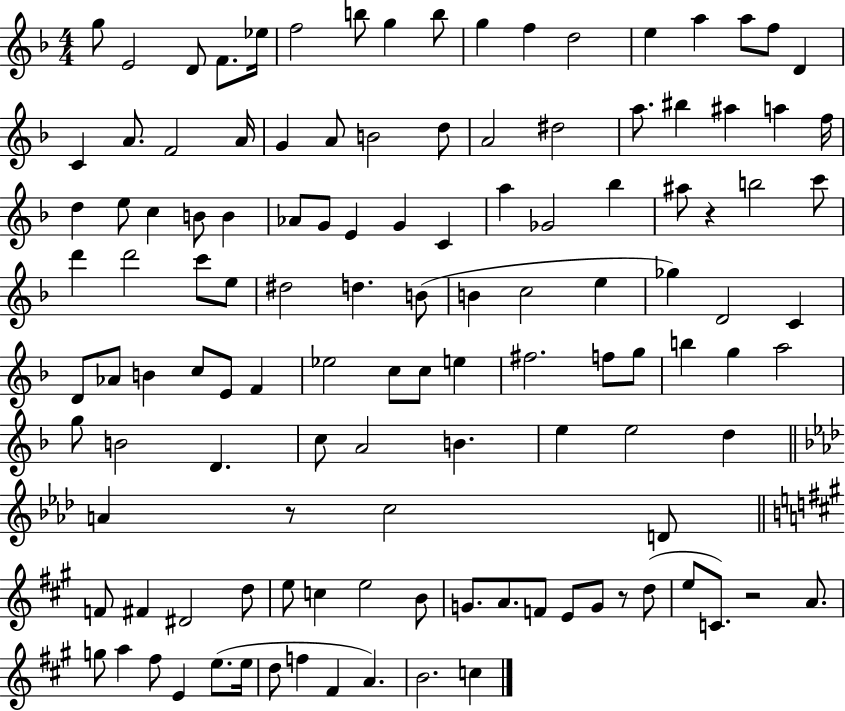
X:1
T:
M:4/4
L:1/8
K:F
g E4 D F3/2 _e/2 | f4 =b g2 =b | g2 f2 d4 | e2 a2 a f D2 |
C2 A3/2 F4 A/2 | G2 A =B4 d | A4 ^d4 | a3/2 ^b2 ^a2 =a2 f/2 |
d2 e c2 =B =B2 | _A G E2 G2 C2 | a2 _G4 b2 | ^a z2 =b4 c' |
d'2 d'4 c' e | ^d4 =d3 (=B | =B2 c4 e2 | _g2) D4 C2 |
D _A =B2 c E F2 | _e4 c c =e2 | ^f6 =f g | =b2 g2 a4 |
g =B4 D3 | c A4 =B3 | e2 e4 d2 ||
K:Fm
=A2 z c4 =D ||
K:A
=F ^F2 ^D4 =d | e =c2 e4 B | =G3/2 A3/2 =F E =G z (d | e =C3/2) z4 A3/2 |
=g a2 f E2 (e3/2 e/2 | d =f2 ^F2 A3) | B6 =c2 |]